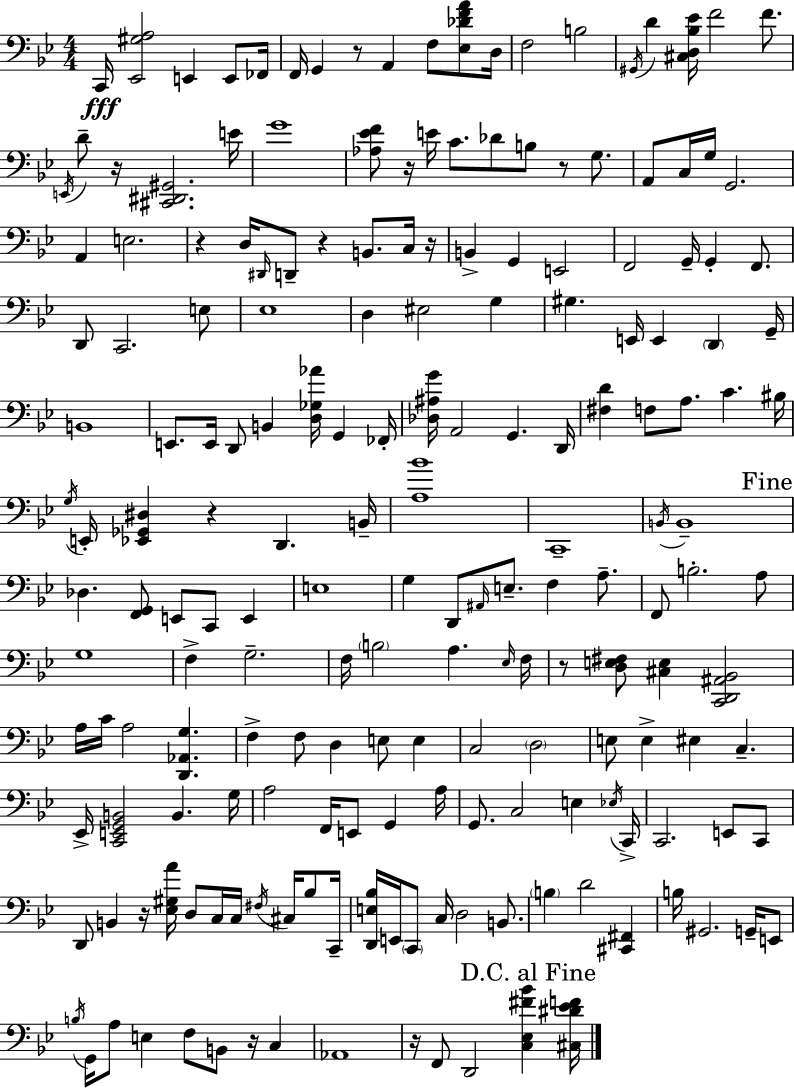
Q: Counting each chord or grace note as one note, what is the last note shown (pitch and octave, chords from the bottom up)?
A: [C#3,D#4,Eb4,F4]